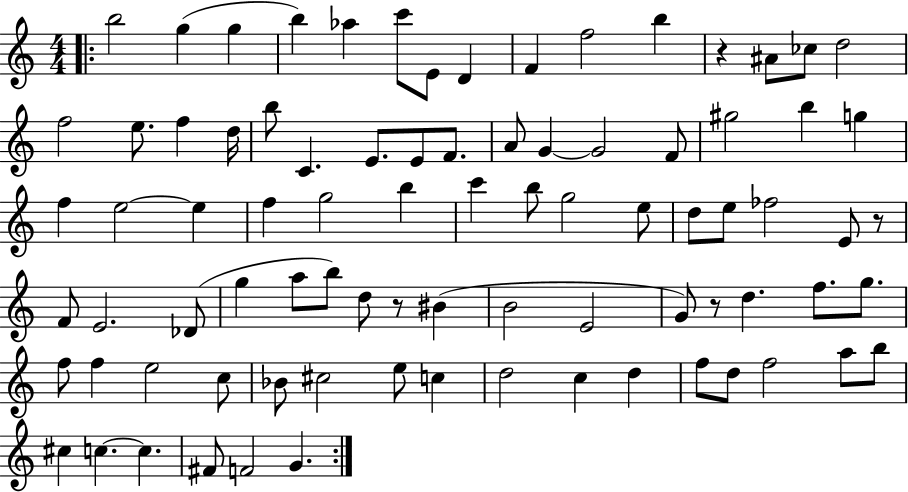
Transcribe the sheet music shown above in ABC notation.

X:1
T:
M:4/4
L:1/8
K:C
|: b4 (g2 g2 | b2) _a2 c' E D2 | F2 f4 b2 | z2 ^A _c d4 |
f4 e3/2 f2 d/2 | b C3 E3/2 E F3/2 | A G2- G4 F | ^g4 b2 =g2 |
f2 e4- e2 | f2 g4 b2 | c'2 b g4 e | d e _f4 E z |
F E6 (_D | g2 a b) d z (^B2 | B4 E4 | G) z d3 f3/2 g3/2 |
f f2 e4 c | _B ^c4 e =c2 | d4 c2 d2 | f d f4 a b |
^c2 =c3- =c3 | ^F =F4 G3 :|